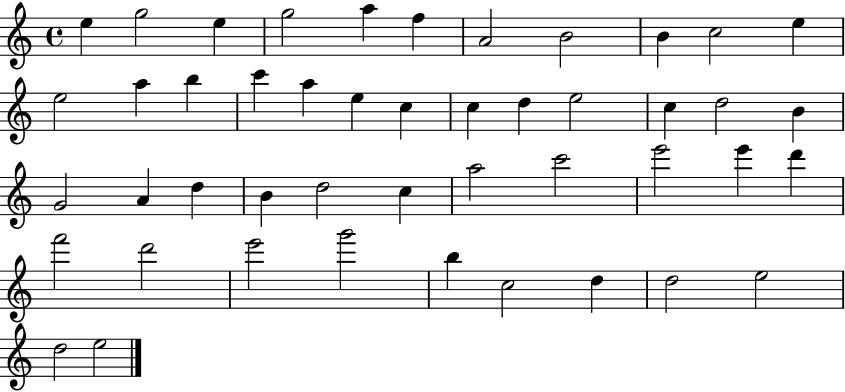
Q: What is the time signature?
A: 4/4